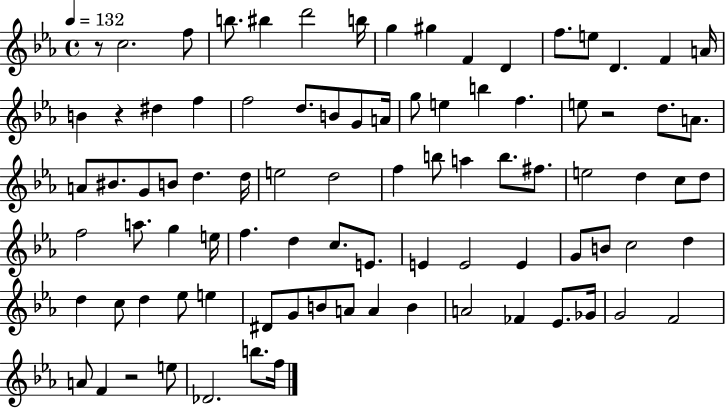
X:1
T:
M:C
L:1/8
Q:1/4=132
K:Eb
z c6 f | =b3/2 ^b2 d'4 =b/2 | g2 ^g2 F2 D2 | f3/2 =e D3 F2 =A/2 |
=B2 z2 ^d2 f2 | f4 d3/2 =B G =A/2 | g =e2 =b2 f3 | =e z4 d3/2 =A3/2 |
=A ^B3/2 G =B d3 d/2 | =e4 d4 | f2 =b =a2 =b3/2 ^f3/2 | =e4 d2 c d |
f4 =a3/2 g2 =e/2 | f3 d2 c3/2 =E3/2 | =E2 =E4 =E2 | G =B c4 d2 |
d2 c d2 e =e2 | ^D G =B =A =A2 =B2 | =A4 _F2 E3/2 _G/2 | G4 F4 |
=A F2 z4 =e | _D6 =b3/2 f/2 |]